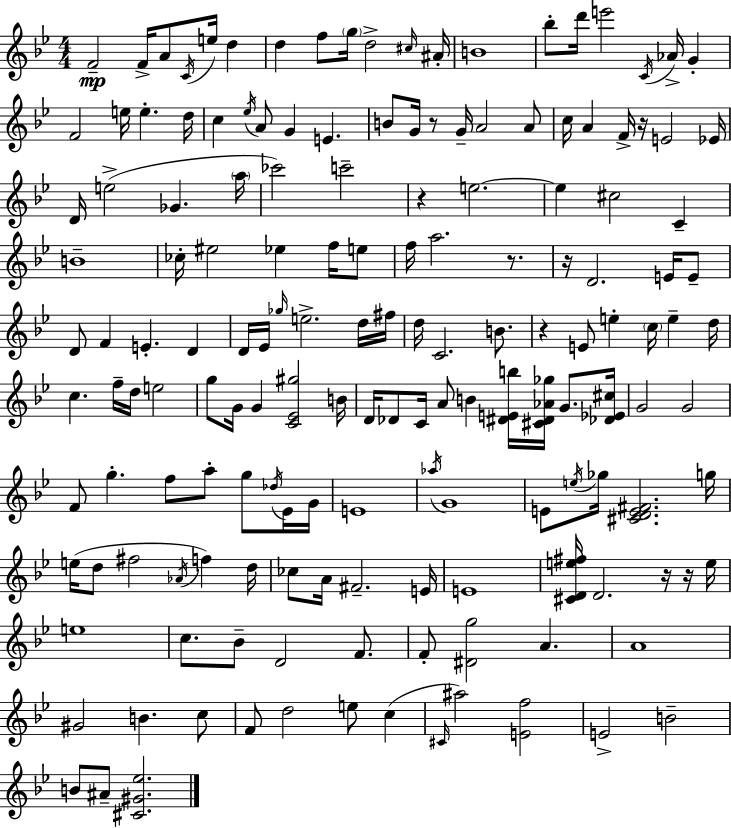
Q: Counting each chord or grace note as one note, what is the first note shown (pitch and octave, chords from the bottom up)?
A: F4